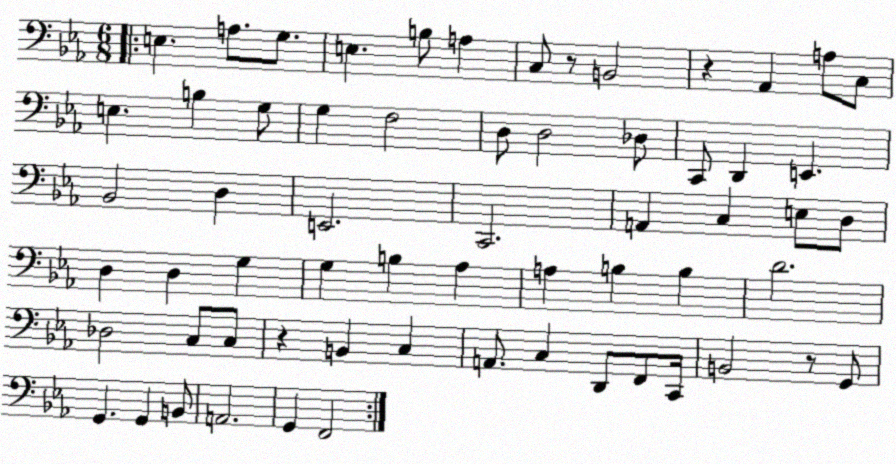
X:1
T:
M:6/8
L:1/8
K:Eb clef=bass
|: =E,3 =A,3/2 G,3/2 | =E,3 =B, =A,2 | C, z =B,,4 | z2 A,,2 =A, C, |
=E,3 =B,2 G, | G,2 F,4 | D, D,4 _D, | C,, D,,2 =E,,3 |
B,,4 D,2 | =E,,6 | C,,6 | =A,,2 C,2 =E, D, |
D,2 D,2 G,2 | G,2 =B,2 A,2 | =A,2 =B,2 =B,2 | D6 |
_D,4 C, C, | z2 =B,,2 C,2 | =A,,3/2 C,2 D,, F,, C,,/2 | =B,,4 z G,, |
G,,3 G,,2 =B,, | =A,,6 | G,,2 F,,4 :|